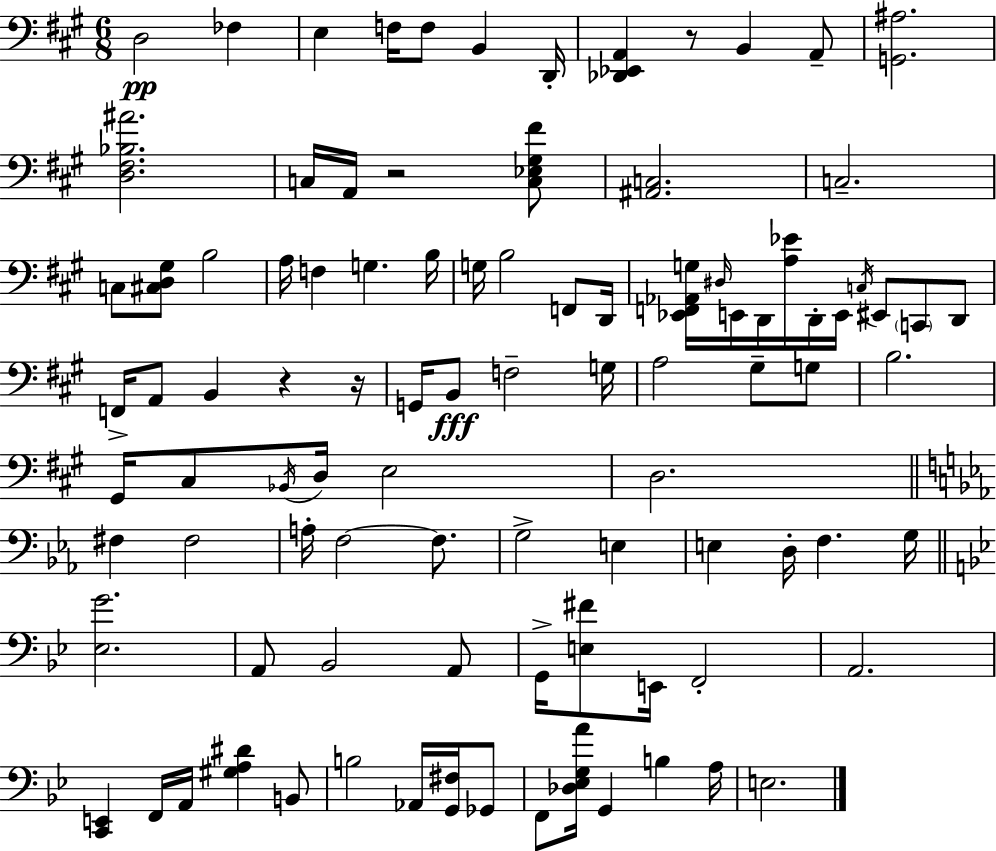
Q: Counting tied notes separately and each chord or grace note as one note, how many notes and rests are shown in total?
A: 95